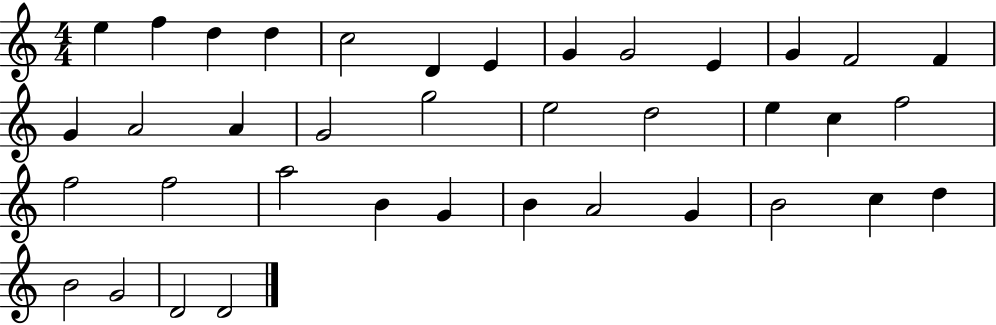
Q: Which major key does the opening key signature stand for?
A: C major